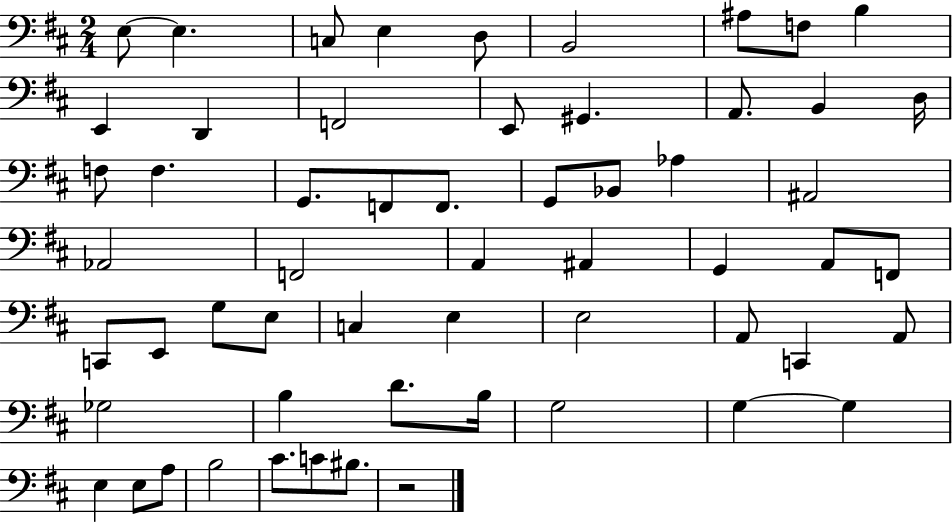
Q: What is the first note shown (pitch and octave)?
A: E3